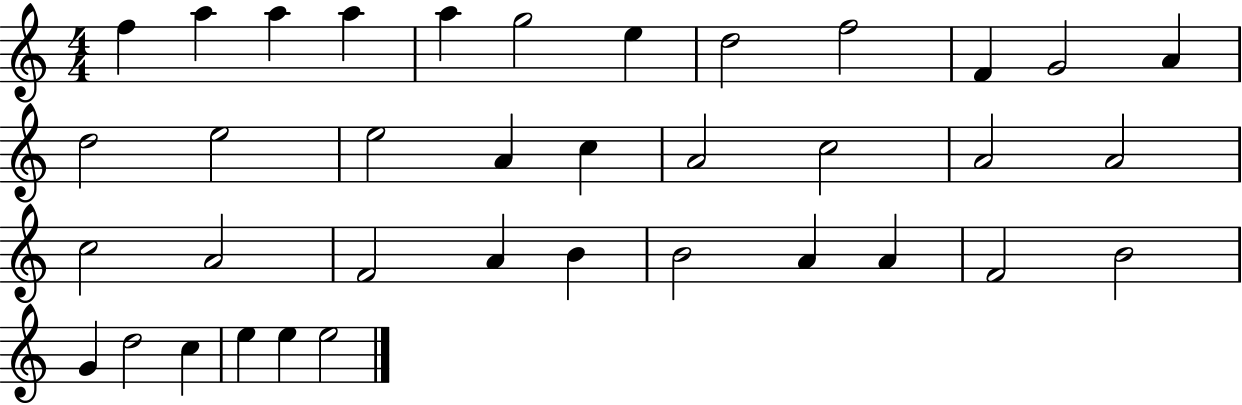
F5/q A5/q A5/q A5/q A5/q G5/h E5/q D5/h F5/h F4/q G4/h A4/q D5/h E5/h E5/h A4/q C5/q A4/h C5/h A4/h A4/h C5/h A4/h F4/h A4/q B4/q B4/h A4/q A4/q F4/h B4/h G4/q D5/h C5/q E5/q E5/q E5/h